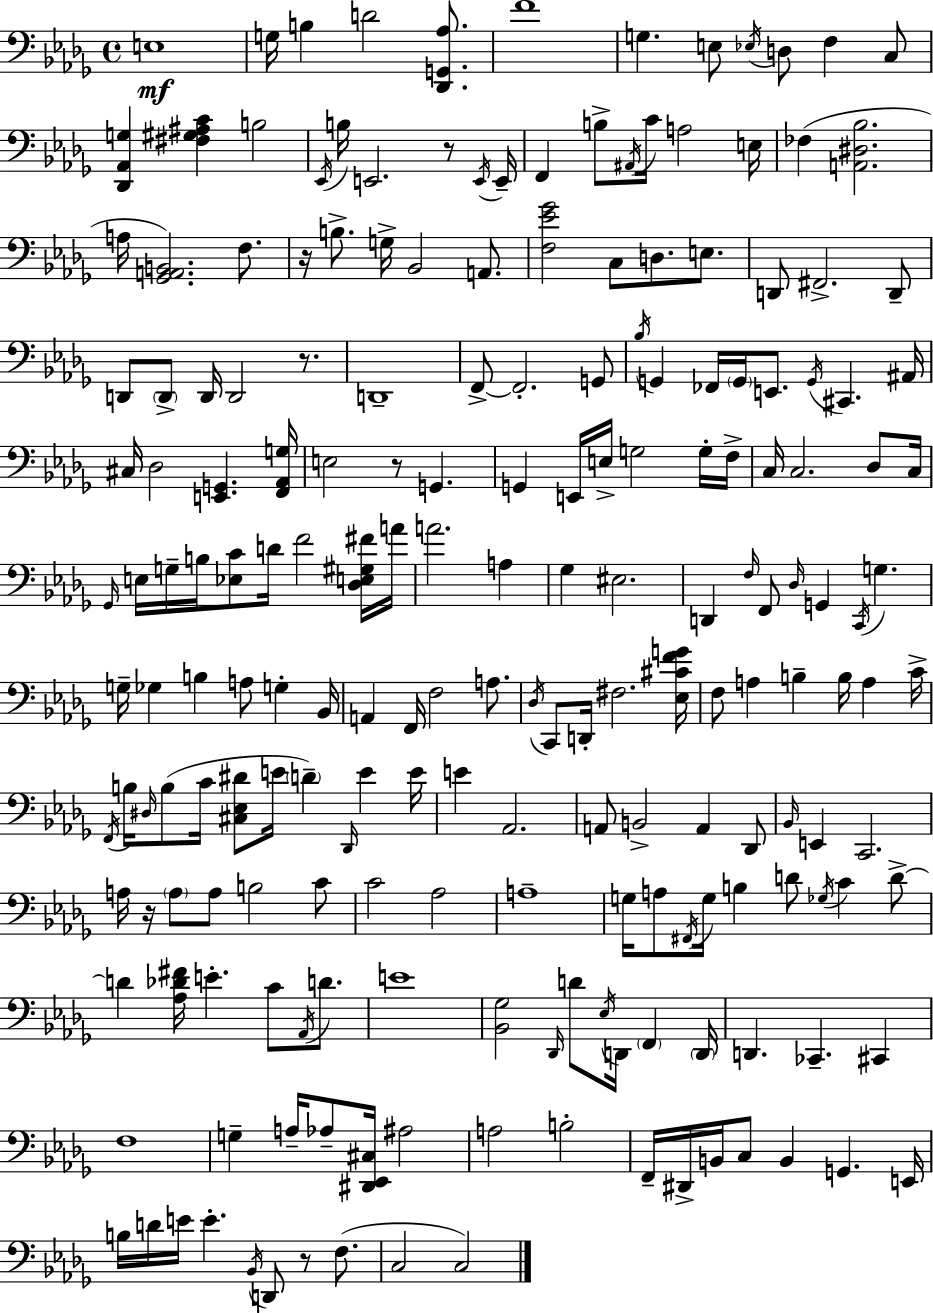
{
  \clef bass
  \time 4/4
  \defaultTimeSignature
  \key bes \minor
  e1\mf | g16 b4 d'2 <des, g, aes>8. | f'1 | g4. e8 \acciaccatura { ees16 } d8 f4 c8 | \break <des, aes, g>4 <fis gis ais c'>4 b2 | \acciaccatura { ees,16 } b16 e,2. r8 \acciaccatura { e,16 } e,16-- | f,4 b8-> \acciaccatura { ais,16 } c'16 a2 e16 | fes4( <a, dis bes>2. | \break a16 <ges, a, b,>2.) f8. | r16 b8.-> g16-> bes,2 a,8. | <f ees' ges'>2 c8 d8. e8. | d,8 fis,2.-> d,8-- | \break d,8 \parenthesize d,8-> d,16 d,2 r8. | d,1-- | f,8->~ f,2.-. g,8 | \acciaccatura { bes16 } g,4 fes,16 \parenthesize g,16 e,8. \acciaccatura { g,16 } cis,4. ais,16 | \break cis16 des2 <e, g,>4. <f, aes, g>16 | e2 r8 g,4. | g,4 e,16 e16-> g2 g16-. f16-> | c16 c2. des8 c16 | \break \grace { ges,16 } e16 g16-- b16 <ees c'>8 d'16 f'2 <des e gis fis'>16 a'16 | a'2. a4 | ges4 eis2. | d,4 \grace { f16 } f,8 \grace { des16 } g,4 \acciaccatura { c,16 } g4. | \break g16-- ges4 b4 a8 g4-. bes,16 | a,4 f,16 f2 a8. | \acciaccatura { des16 } c,8 d,16-. fis2. <ees cis' f' g'>16 | f8 a4 b4-- b16 a4 c'16-> | \break \acciaccatura { f,16 } b16 \grace { dis16 }( b8 c'16 <cis ees dis'>8 e'16 \parenthesize d'4--) \grace { des,16 } e'4 e'16 | e'4 aes,2. | a,8 b,2-> a,4 des,8 | \grace { bes,16 } e,4 c,2. | \break a16 r16 \parenthesize a8 a8 b2 c'8 | c'2 aes2 | a1-- | g16 a8 \acciaccatura { fis,16 } g16 b4 d'8 \acciaccatura { ges16 } c'4 d'8->~ | \break d'4 <aes des' fis'>16 e'4.-. c'8 \acciaccatura { aes,16 } d'8. | e'1 | <bes, ges>2 \grace { des,16 } d'8 \acciaccatura { ees16 } d,16 \parenthesize f,4 \parenthesize d,16 | d,4. ces,4.-- cis,4 | \break f1 | g4-- a16-- aes8-- <dis, ees, cis>16 ais2 | a2 b2-. | f,16-- dis,16-> b,16 c8 b,4 g,4. e,16 | \break b16 d'16 e'16 e'4.-. \acciaccatura { bes,16 } d,8 r8 f8.( | c2 c2) | \bar "|."
}